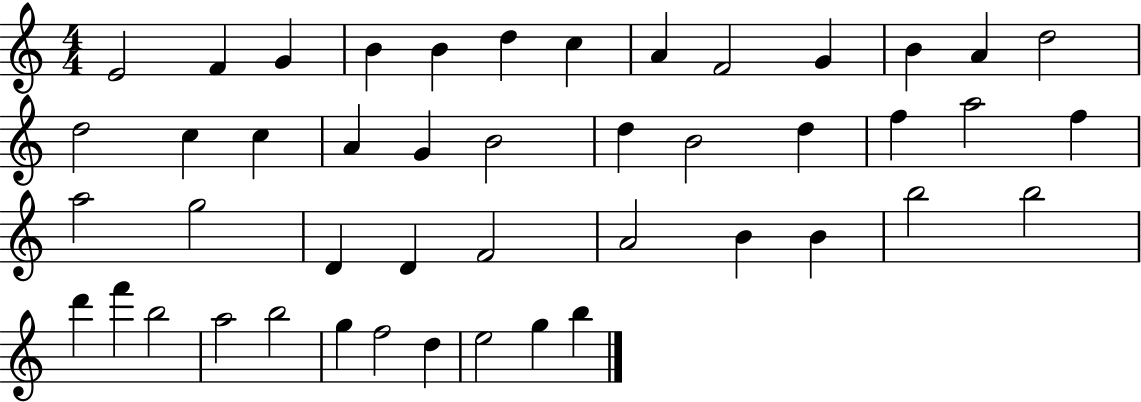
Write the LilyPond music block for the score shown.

{
  \clef treble
  \numericTimeSignature
  \time 4/4
  \key c \major
  e'2 f'4 g'4 | b'4 b'4 d''4 c''4 | a'4 f'2 g'4 | b'4 a'4 d''2 | \break d''2 c''4 c''4 | a'4 g'4 b'2 | d''4 b'2 d''4 | f''4 a''2 f''4 | \break a''2 g''2 | d'4 d'4 f'2 | a'2 b'4 b'4 | b''2 b''2 | \break d'''4 f'''4 b''2 | a''2 b''2 | g''4 f''2 d''4 | e''2 g''4 b''4 | \break \bar "|."
}